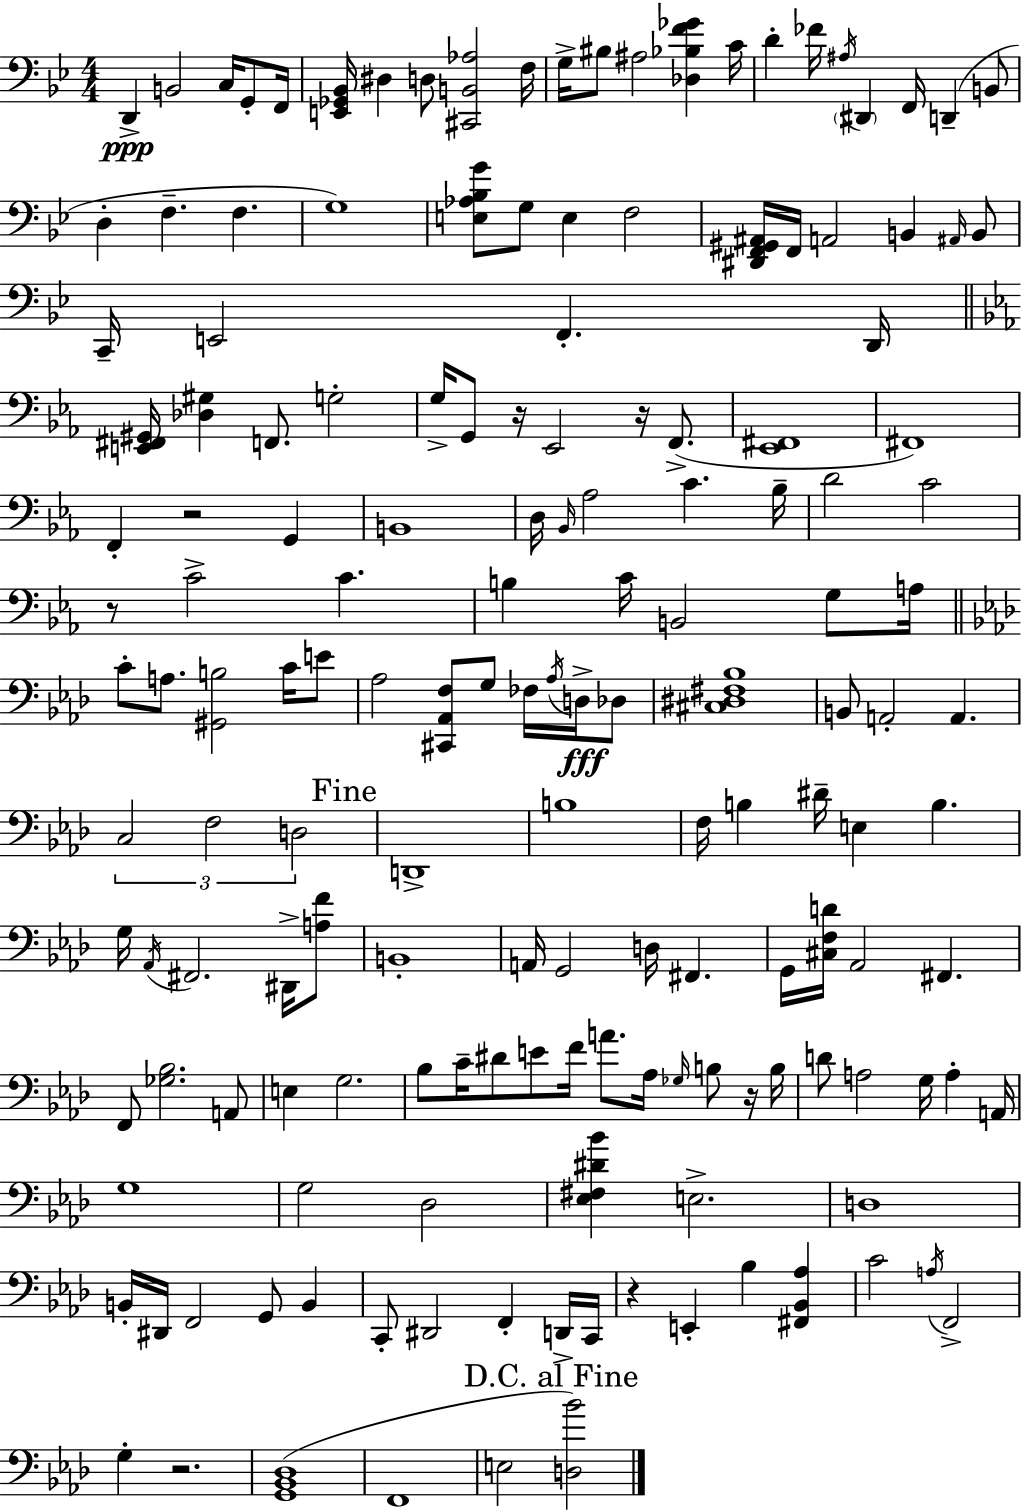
X:1
T:
M:4/4
L:1/8
K:Gm clef=bass
!ppp!!accent!D,,2 =B,,4 C,/2 .G,, F,,/2 | [=E,,_G,,B,,]/2 ^D,2 =D, [^C,,=B,,_A,]4 F,/2 | !accent!G,/2 ^B, ^A,4 [_D,_B,F_G]2 C/2 | .D2 _F/2 {/^A,/2} ^D,,2 =F,,/2 (!tenuto!=D,,2 =B,, |
.D,2 !tenuto!F,3 F,3 | G,8) | [=E,_A,B,G] G, =E,2 F,4 | [^D,,F,,^G,,^A,,]/2 F,,/2 =A,,4 =B,,2 {^A,,/2} =B,, |
!tenuto!C,,/2 =E,,4 .F,,3 D,,/2 ||
K:Eb clef=bass
[=E,,^F,,^G,,]/2 [_D,^G,]2 =F,,3/2 .=G,4 | !accent!G,/2 G,, z/2 E,,4 z/2 (!accent!F,,3/2 | [E,,^F,,]8 | ^F,,8) |
.F,,2 z4 G,,2 | =B,,8 | D,/2 {B,,/2} A,4 C3 !tenuto!B,/2 | D4 C4 |
z !accent!C4 C3 | =B,2 C/2 =B,,4 G, =A,/2 ||
K:Fm clef=bass
.C =A,3/2 [^G,,=B,]4 C/2 =E | A,4 [^C,,A,,F,] G, _F,/2 {/A,/2} !fff!!accent!=D,/2 _D, | [^C,^D,^F,B,]8 | =B,, .=A,,4 =A,,3 |
(3C,4 F,4 =D,4 "^Fine"| !accent!=D,,8 | =B,8 | F,/2 =B,2 !tenuto!^D/2 =E,2 =B,3 |
G,/2 {/A,,/2} ^F,,6 !accent!^D,,/2 [=A,=F] | .=B,,8 | =A,,/2 G,,4 =D,/2 ^F,,3 | G,,/2 [^C,F,=D]/2 A,,4 ^F,,3 |
F,, [_G,B,]6 =A,, | =E,2 G,6 | B, !tenuto!C/2 ^D =E F/2 =A3/2 _A,/2 {_G,/2} =B, z/2 =B,/2 | =D =A,4 G,/2 .=A,2 =A,,/2 |
G,8 | G,4 D,4 | [E,^F,^DB]2 !accent!=E,6 | =D,8 |
.=B,,/2 ^D,,/2 F,,4 G,, =B,,2 | .C,, ^D,,4 .F,,2 !accent!=D,,/2 C,,/2 | z2 .=E,,2 B,2 [^F,,B,,A,]2 | C4 {/=A,/2} !accent!F,,4 |
.G,2 z6 | ([G,,B,,D,]8 | F,,8 | =E,4 [=D,B]4) "^D.C. al Fine"|]